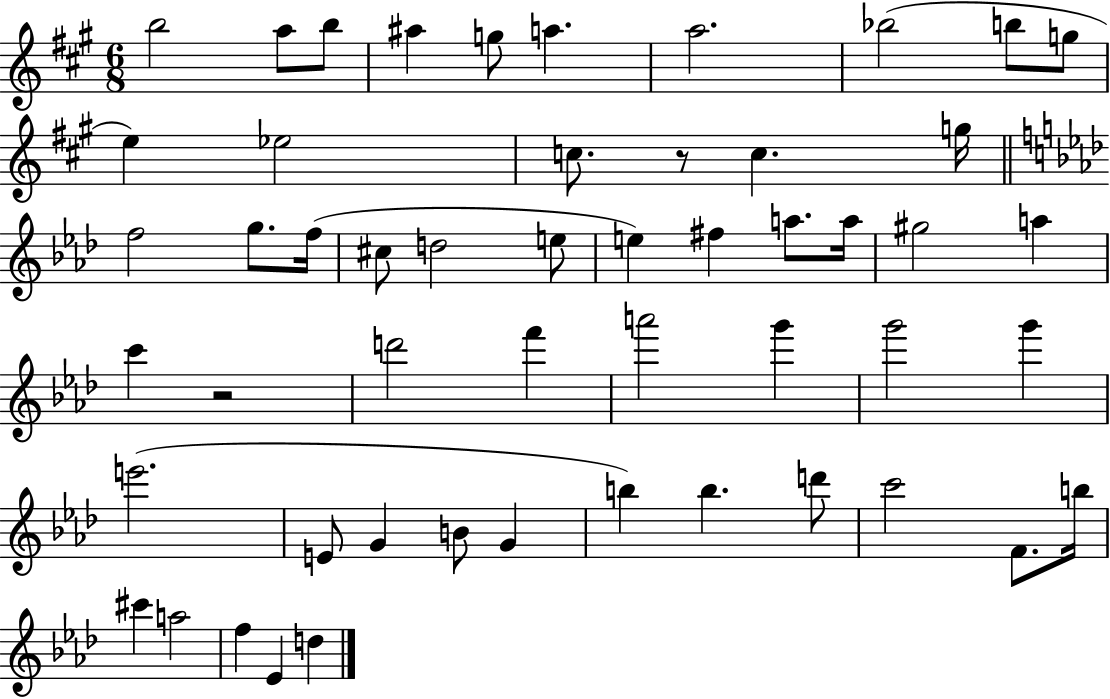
{
  \clef treble
  \numericTimeSignature
  \time 6/8
  \key a \major
  b''2 a''8 b''8 | ais''4 g''8 a''4. | a''2. | bes''2( b''8 g''8 | \break e''4) ees''2 | c''8. r8 c''4. g''16 | \bar "||" \break \key aes \major f''2 g''8. f''16( | cis''8 d''2 e''8 | e''4) fis''4 a''8. a''16 | gis''2 a''4 | \break c'''4 r2 | d'''2 f'''4 | a'''2 g'''4 | g'''2 g'''4 | \break e'''2.( | e'8 g'4 b'8 g'4 | b''4) b''4. d'''8 | c'''2 f'8. b''16 | \break cis'''4 a''2 | f''4 ees'4 d''4 | \bar "|."
}